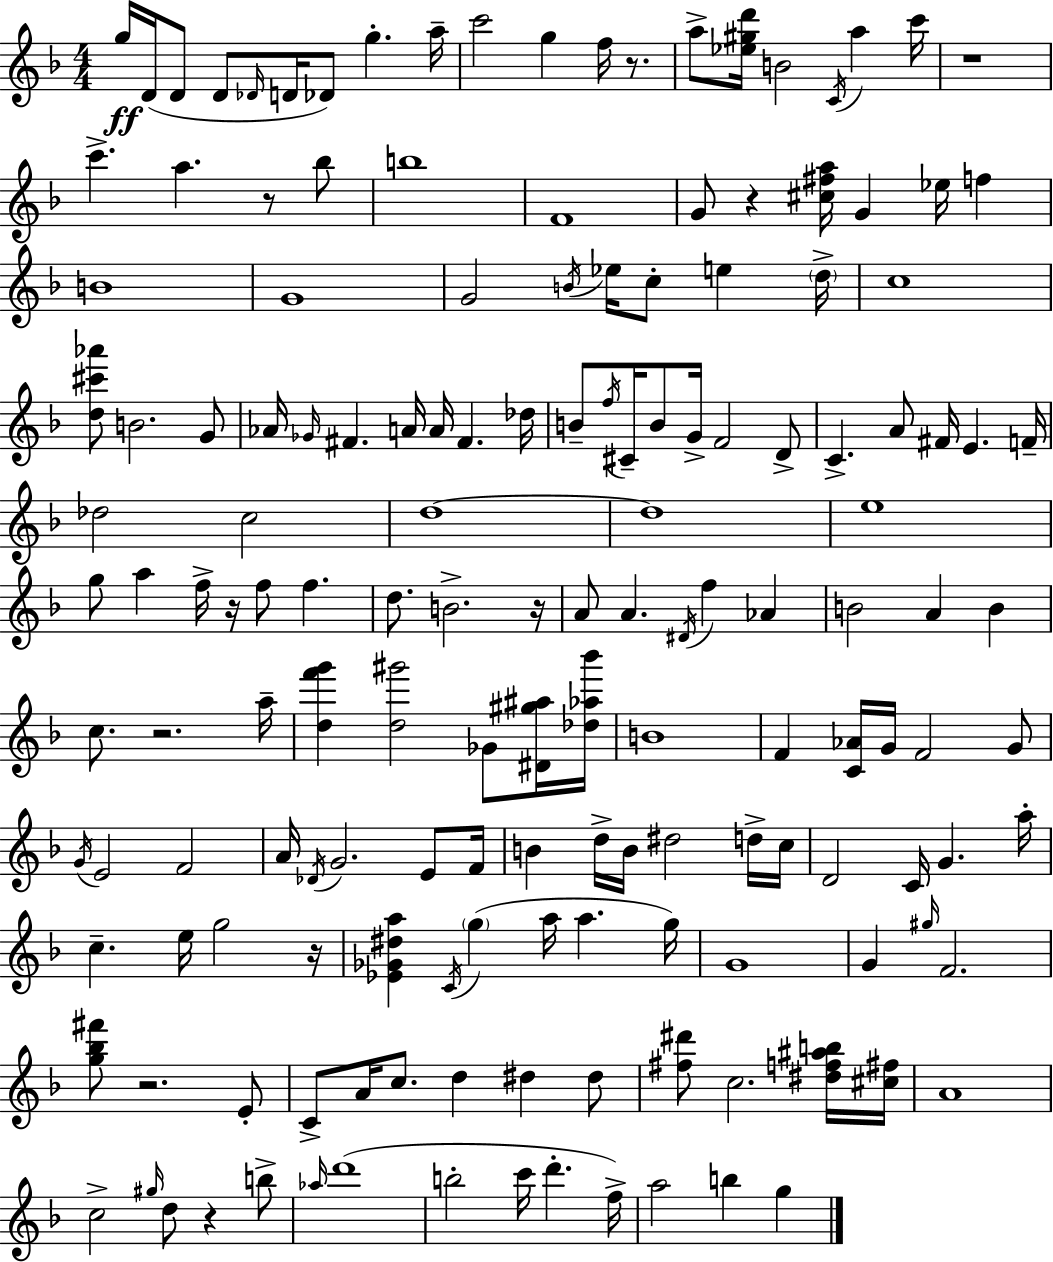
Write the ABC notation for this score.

X:1
T:
M:4/4
L:1/8
K:F
!ff!g/2 (D/2 D D {_D/2} =D/2 _D) .g3 !tenuto!a/2 | c'4 g2 f/2 z3/2 | !accent!a [_e^gd']/2 =B4 {/C/2} a2 c'/2 | z8 |
!accent!c'3 a3 z b | =b8 | F8 | G z2 [^c^fa]/2 G2 _e/2 =f2 |
=B8 | G8 | G4 {/=B/2} _e/2 .c =e2 !accent!d/2 | c8 |
[d^c'_a'] =B6 G | _A/2 {_G/2} ^F3 =A/2 =A/2 ^F3 _d/2 | !tenuto!=B {/f/2} !tenuto!^C/2 =B !accent!G/2 F4 !accent!D | !accent!C3 A ^F/2 E3 !tenuto!=F/2 |
_d4 c4 | d8- | d8 | e8 |
g a2 !accent!f/2 z/2 f f3 | d3/2 !accent!=B6 z/2 | A A3 {/^D/2} f2 _A2 | =B4 A2 =B2 |
c3/2 z6 !tenuto!a/2 | [df'g']2 [d^g']4 _G [^D^g^a]/2 [_d_ab']/2 | =B8 | F2 [C_A]/2 G/2 F4 G |
{/G/2} E4 F4 | A/2 {/_D/2} G6 E F/2 | =B2 !accent!d/2 =B/2 ^d4 !accent!=d/2 c/2 | D4 C/2 G3 .a/2 |
!tenuto!c3 e/2 g4 z/2 | [_E_G^da]2 {/C/2} (=g2 a/2 a3 =g/2) | G8 | G2 {^g/2} F6 |
[gb^f'] z6 .E | !accent!C A/2 c3/2 d2 ^d2 ^d | [^f^d'] c6 [^d=f^a=b]/2 [^c^f]/2 | A8 |
!accent!c4 {^g/2} d z2 !accent!=b | {_a/2} (d'8 | .=b4 c'/2 .d'3 !accent!f/2) | a4 =b2 g2 |]